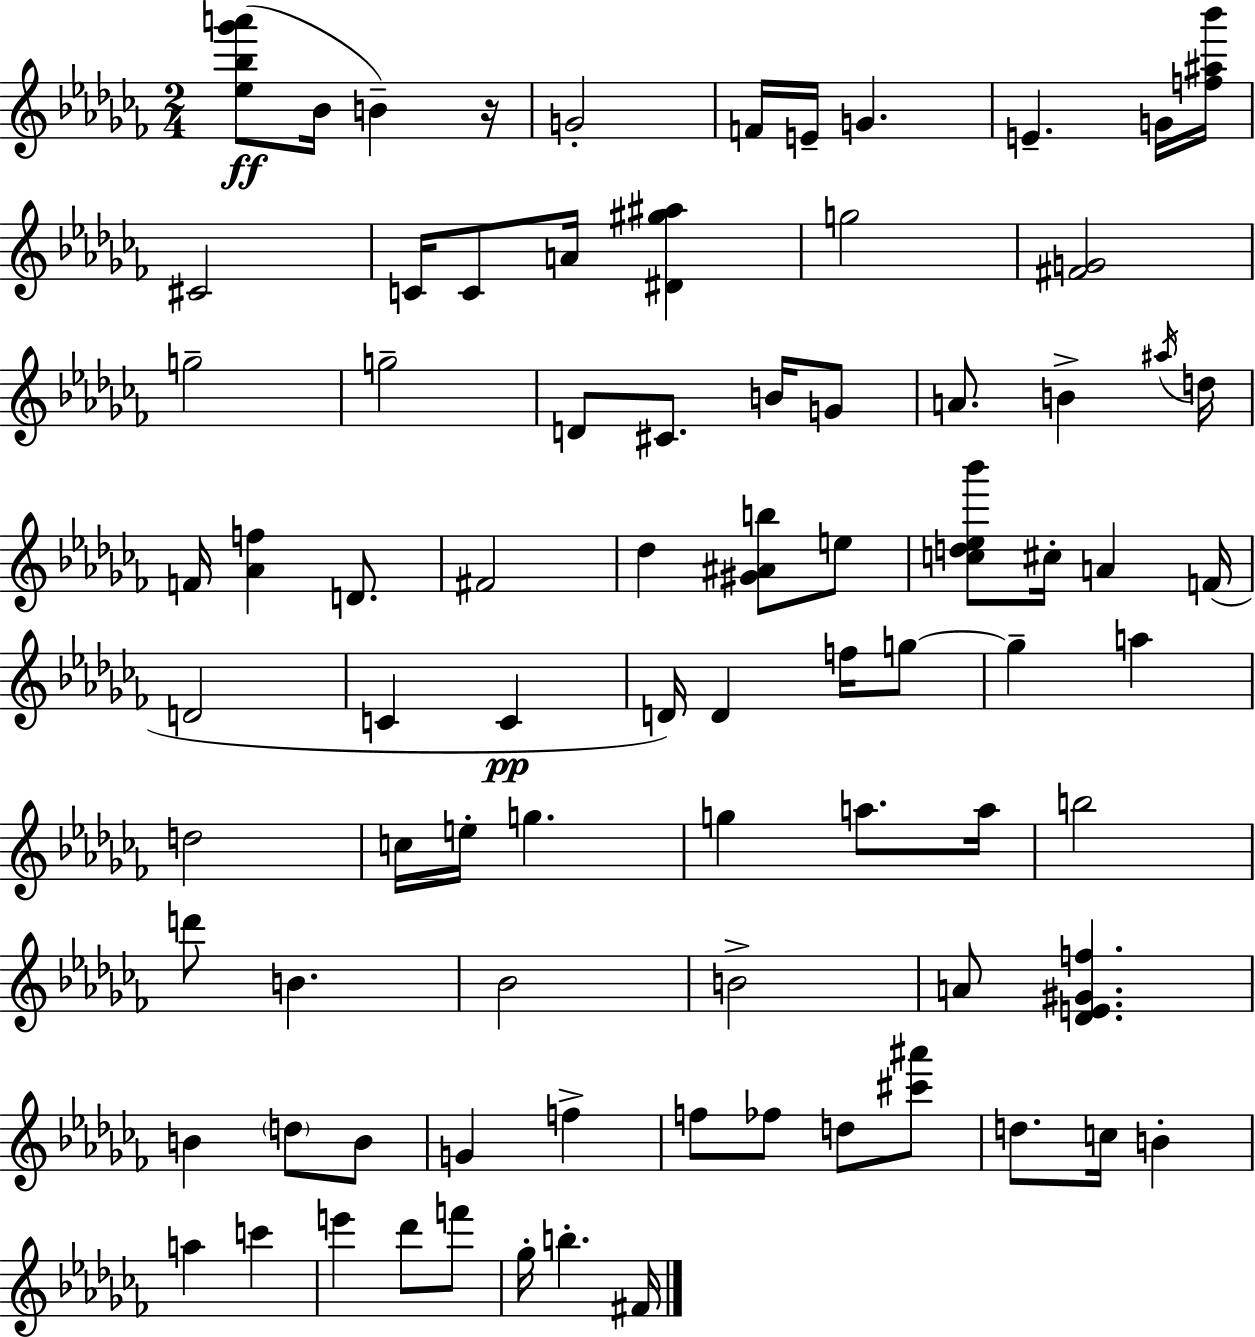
{
  \clef treble
  \numericTimeSignature
  \time 2/4
  \key aes \minor
  <ees'' bes'' ges''' a'''>8(\ff bes'16 b'4--) r16 | g'2-. | f'16 e'16-- g'4. | e'4.-- g'16 <f'' ais'' bes'''>16 | \break cis'2 | c'16 c'8 a'16 <dis' gis'' ais''>4 | g''2 | <fis' g'>2 | \break g''2-- | g''2-- | d'8 cis'8. b'16 g'8 | a'8. b'4-> \acciaccatura { ais''16 } d''16 | \break f'16 <aes' f''>4 d'8. | fis'2 | des''4 <gis' ais' b''>8 e''8 | <c'' d'' ees'' bes'''>8 cis''16-. a'4 f'16( | \break d'2 | c'4 c'4\pp | d'16) d'4 f''16 g''8~ | g''4-- a''4 | \break d''2 | c''16 e''16-. g''4. | g''4 a''8. a''16 | b''2 | \break d'''8 b'4. | bes'2 | b'2-> | a'8 <des' e' gis' f''>4. | \break b'4 \parenthesize d''8 b'8 | g'4 f''4-> | f''8 fes''8 d''8 <cis''' ais'''>8 | d''8. c''16 b'4-. | \break a''4 c'''4 | e'''4 des'''8 f'''8 | ges''16-. b''4.-. fis'16 | \bar "|."
}